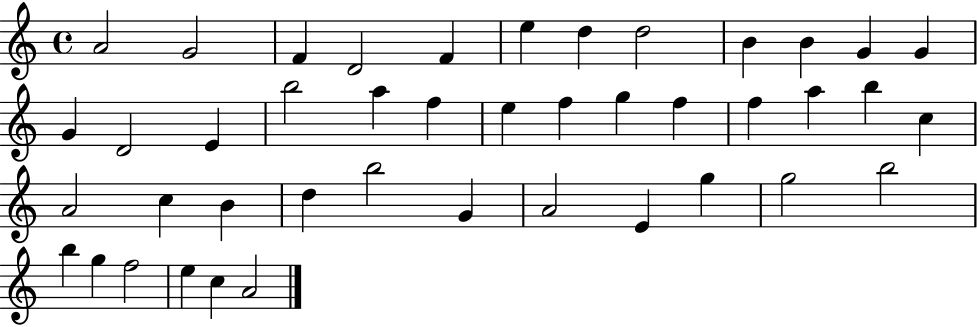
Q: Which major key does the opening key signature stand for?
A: C major